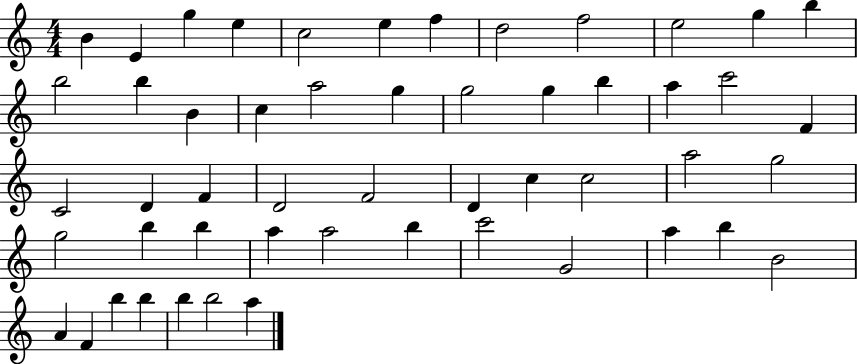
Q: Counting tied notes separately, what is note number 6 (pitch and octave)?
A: E5